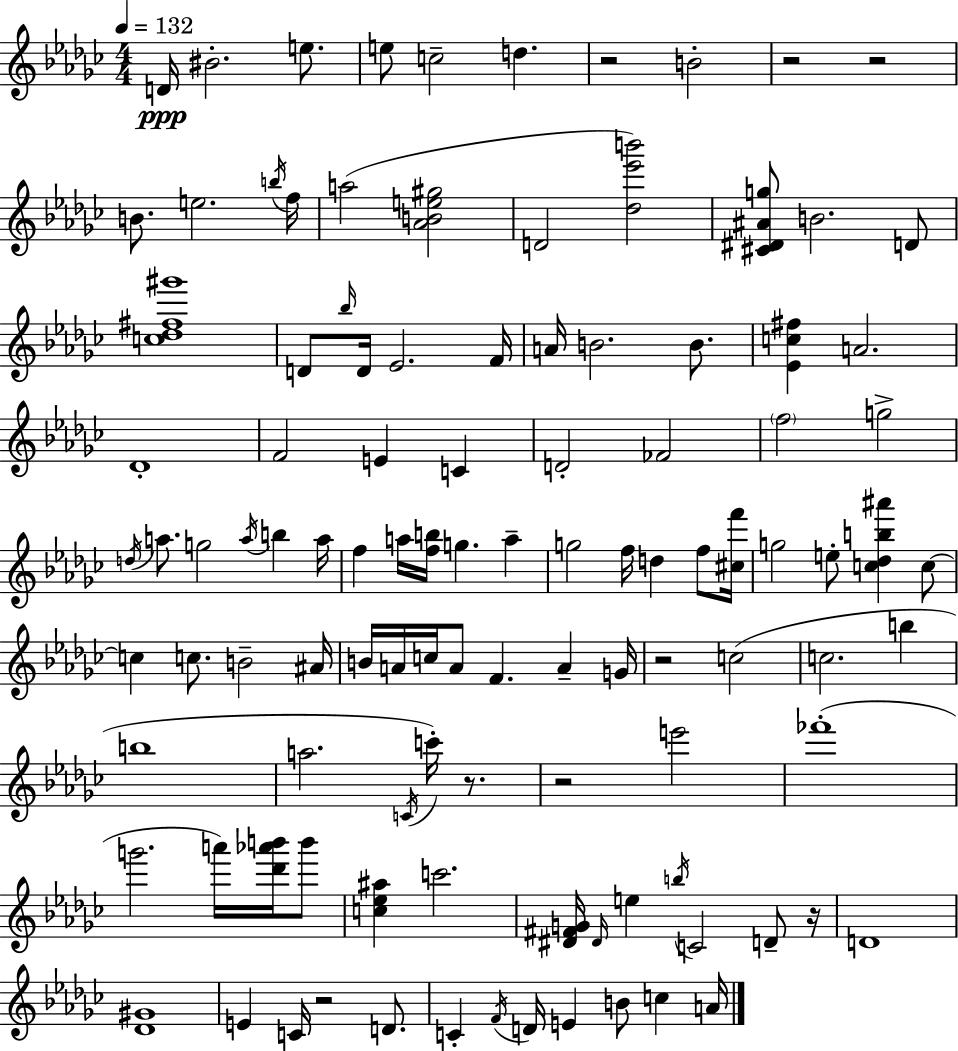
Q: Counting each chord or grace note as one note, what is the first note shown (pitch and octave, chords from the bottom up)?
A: D4